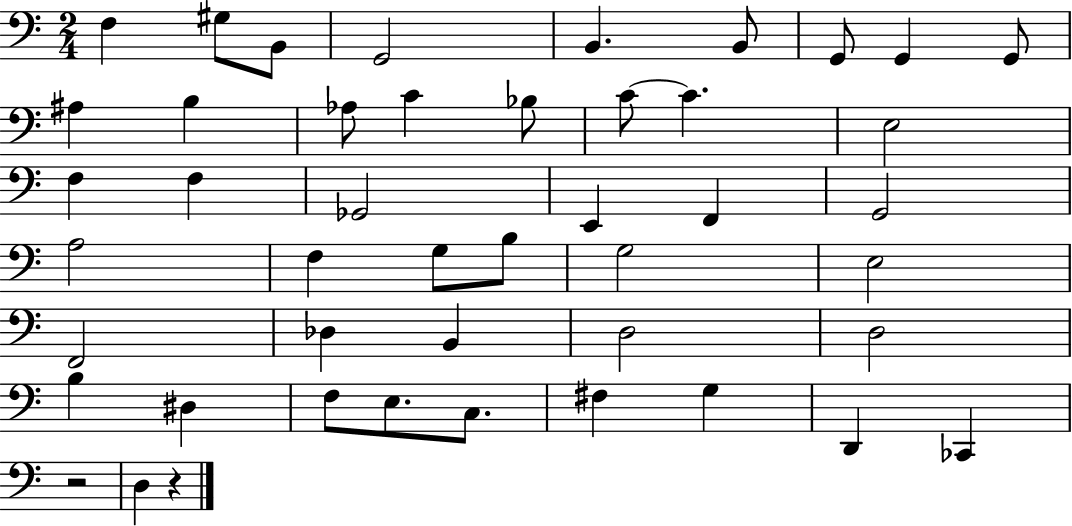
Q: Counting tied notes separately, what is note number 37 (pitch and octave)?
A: F3